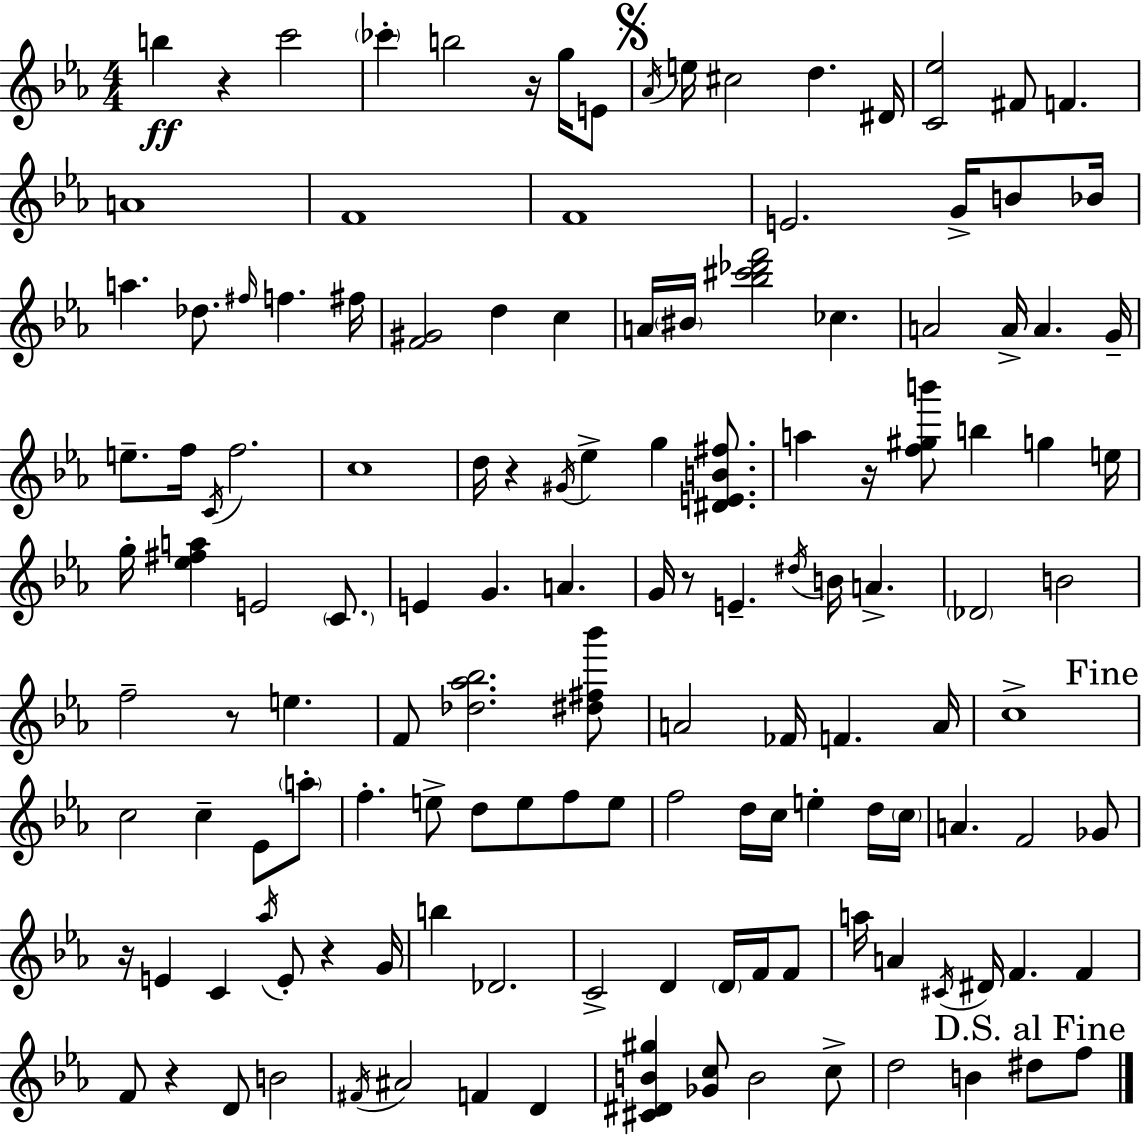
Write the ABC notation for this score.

X:1
T:
M:4/4
L:1/8
K:Cm
!ff!=b2 z2 c'4 | ._c'2 =b4 z/2 g/2 =E !segno!| {/A/2} =e/2 ^c4 d3 ^D/2 | [Ce]4 ^F =F3 |
=A8 | F8 | F8 | =E6 !accent!G/2 =B _B/2 |
=a3 _d3/2 {^f/2} =f3 ^f/2 | [F^G]4 d2 c2 | =A/2 ^B/2 [_b^c'_d'f']4 _c3 | =A4 !accent!=A/2 =A3 !tenuto!G/2 |
!tenuto!=e3/2 f/2 {/C/2} f6 | c8 | d/2 z2 {/^G/2} !accent!e2 =g2 [^D=E=B^f]3/2 | =a2 z/2 [f^g=b'] =b2 =g2 =e/2 |
.g/2 [e^f=a]2 =E4 C3/2 | =E2 G3 =A3 | G/2 z !tenuto!=E3 {/^d/2} =B/2 !accent!=A3 | _D4 =B4 |
!tenuto!f4 z =e3 | F [_dab]6 [^d^fb'] | =A4 _F/2 =F3 =A/2 | !accent!c8 "^Fine"|
c4 !tenuto!c2 E .=a | .f3 !accent!=e d =e f =e | f4 d/2 c/2 .=e2 d/2 c/2 | =A3 F4 _G |
z/2 =E2 C2 {/a/2} .=E z2 G/2 | =b2 _D6 | !accent!C4 D2 D/2 F/2 F | =a/2 =A2 {/^C/2} ^D/2 F3 F2 |
F z2 D =B4 | {/^F/2} ^A4 =F2 D2 | [^C^D=B^g]2 [_G=c] =B4 !accent!=c | d4 =B2 ^d f "^D.S. al Fine"|]